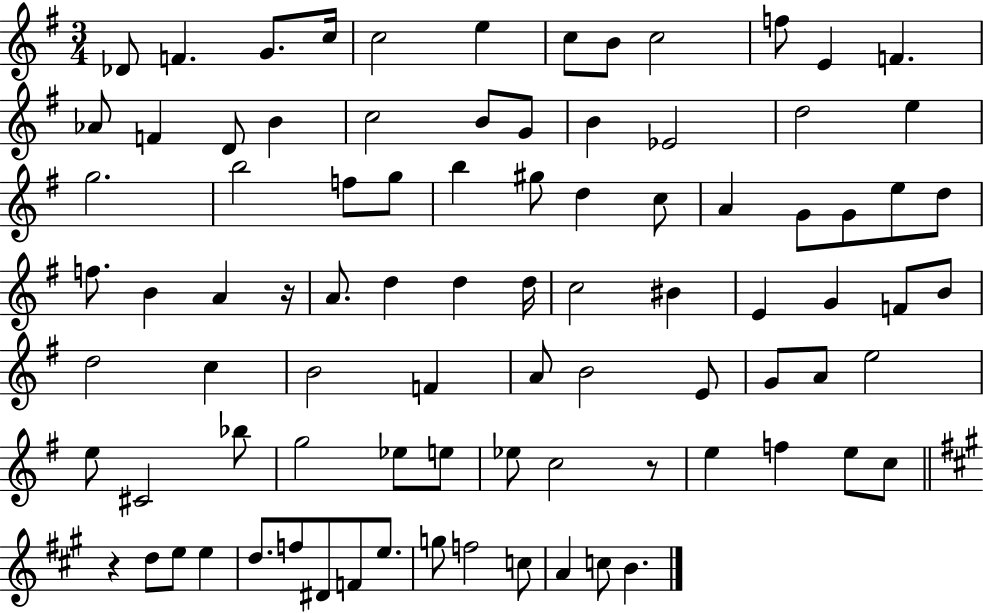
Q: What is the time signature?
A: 3/4